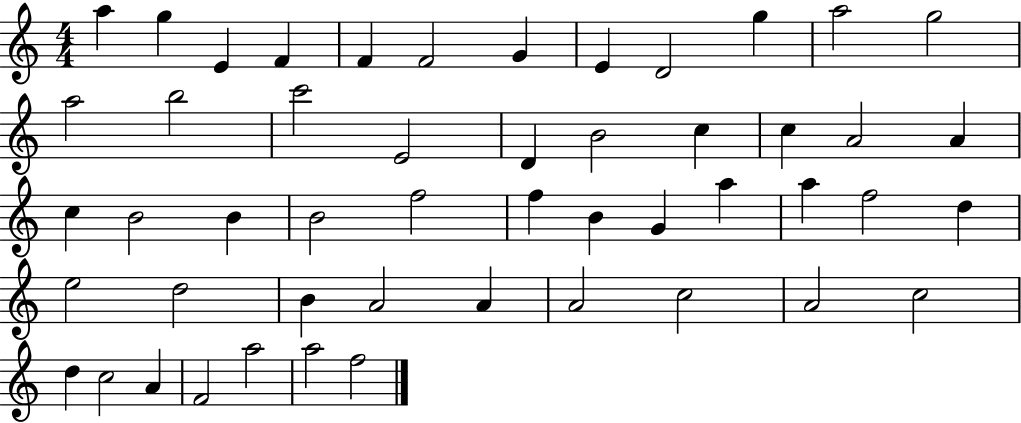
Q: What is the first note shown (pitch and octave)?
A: A5